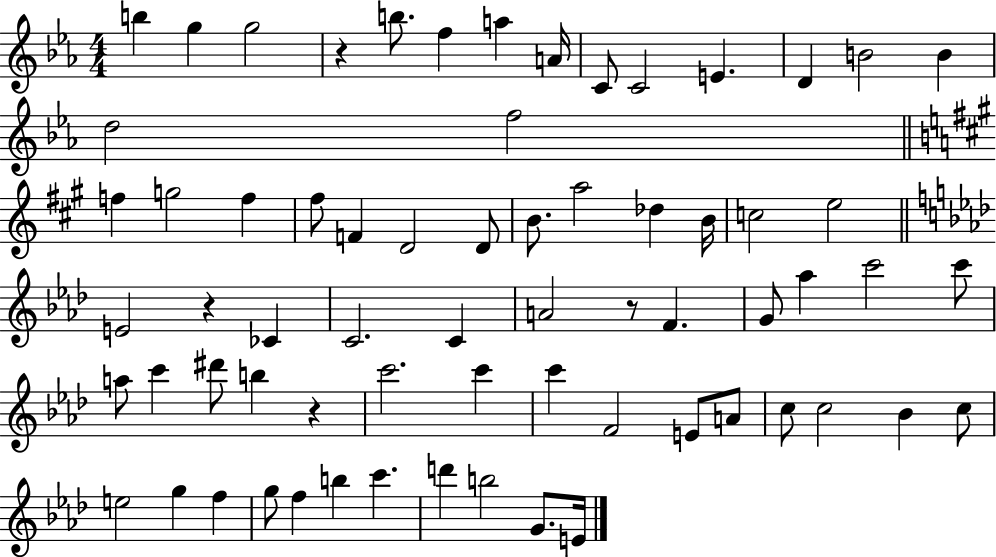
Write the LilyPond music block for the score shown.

{
  \clef treble
  \numericTimeSignature
  \time 4/4
  \key ees \major
  b''4 g''4 g''2 | r4 b''8. f''4 a''4 a'16 | c'8 c'2 e'4. | d'4 b'2 b'4 | \break d''2 f''2 | \bar "||" \break \key a \major f''4 g''2 f''4 | fis''8 f'4 d'2 d'8 | b'8. a''2 des''4 b'16 | c''2 e''2 | \break \bar "||" \break \key f \minor e'2 r4 ces'4 | c'2. c'4 | a'2 r8 f'4. | g'8 aes''4 c'''2 c'''8 | \break a''8 c'''4 dis'''8 b''4 r4 | c'''2. c'''4 | c'''4 f'2 e'8 a'8 | c''8 c''2 bes'4 c''8 | \break e''2 g''4 f''4 | g''8 f''4 b''4 c'''4. | d'''4 b''2 g'8. e'16 | \bar "|."
}